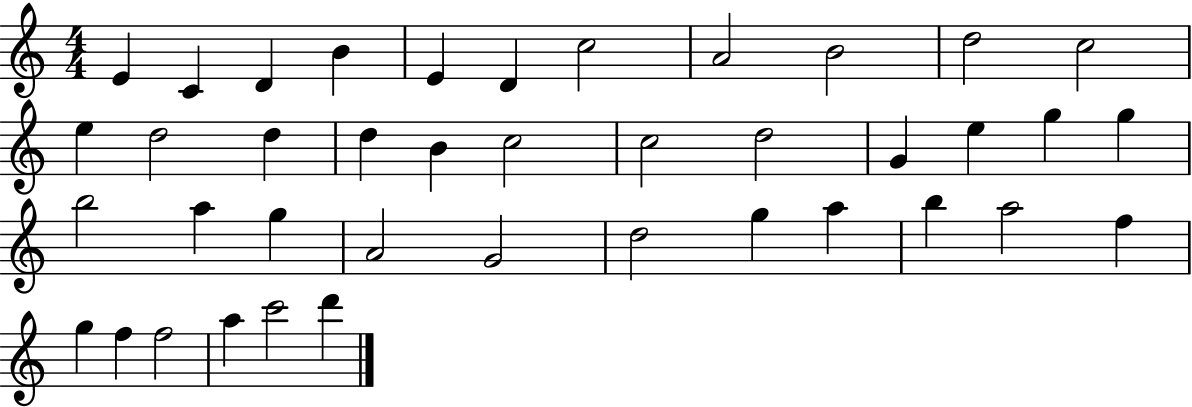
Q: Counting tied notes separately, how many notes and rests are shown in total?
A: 40